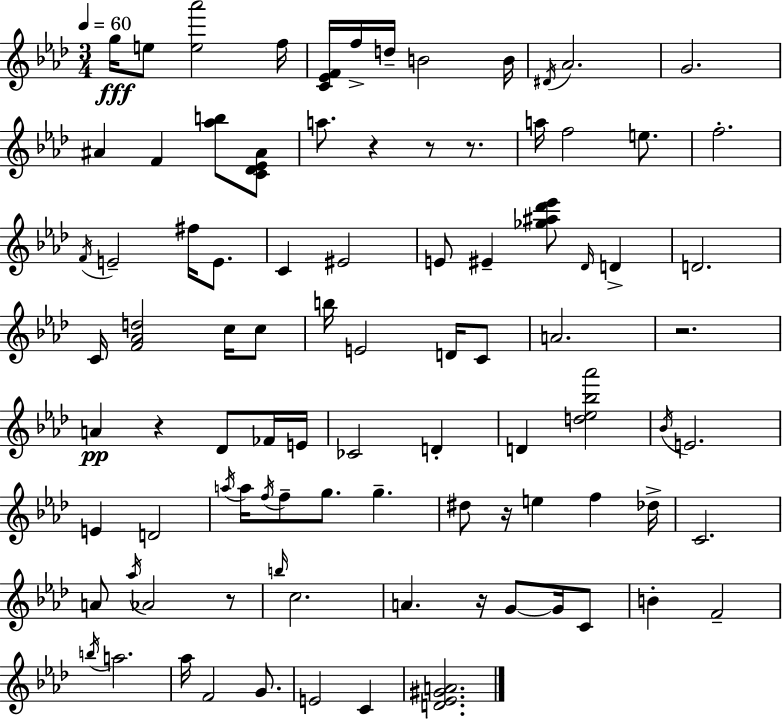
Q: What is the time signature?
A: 3/4